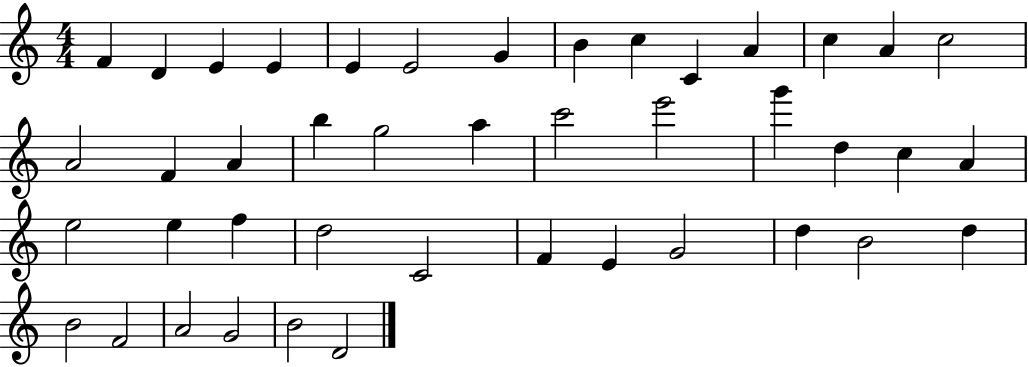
F4/q D4/q E4/q E4/q E4/q E4/h G4/q B4/q C5/q C4/q A4/q C5/q A4/q C5/h A4/h F4/q A4/q B5/q G5/h A5/q C6/h E6/h G6/q D5/q C5/q A4/q E5/h E5/q F5/q D5/h C4/h F4/q E4/q G4/h D5/q B4/h D5/q B4/h F4/h A4/h G4/h B4/h D4/h